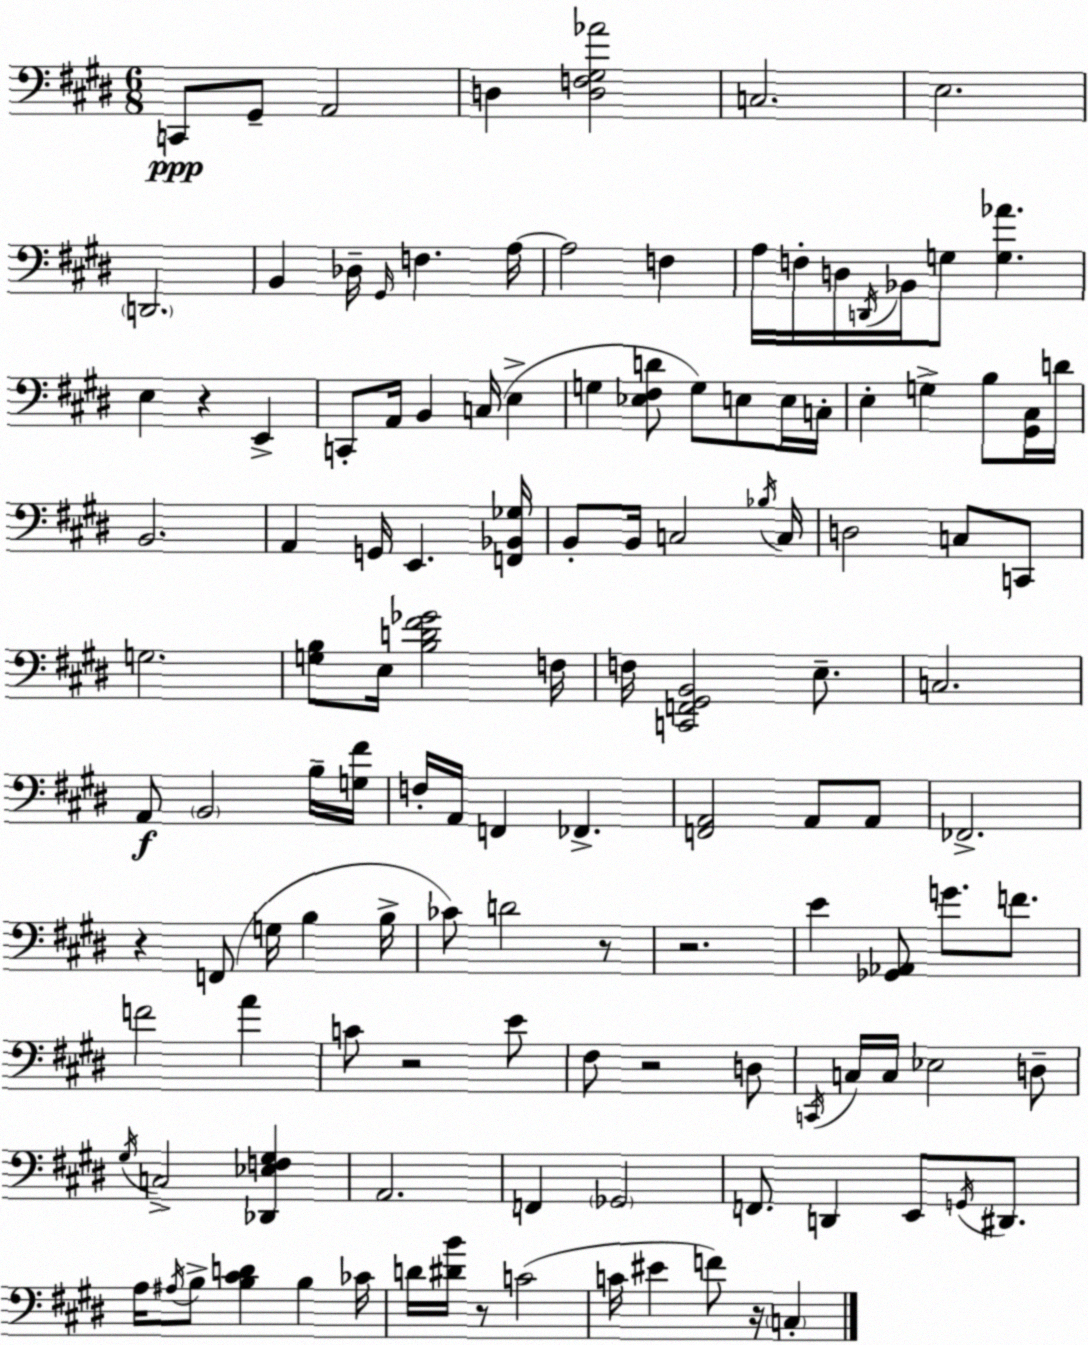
X:1
T:
M:6/8
L:1/8
K:E clef=bass
!ppp!=C,, !tenuto!G,, A,,4 | =D,2 [=D,=F,G,_A]4 | =C,6 | E,6 |
=D,,6 | B,,2 !tenuto!_D,/2 {G,,/2} =F,3 A,/2- | A,4 =F,2 | A,/2 .=F,/2 =D,/2 {/=D,,/2} _B,,/2 =G, [=G,_A]3 |
E,2 z2 !accent!E,,2 | .=C,, A,,/2 B,,2 (=C,/2 !accent!E,2 | =G,2 [_E,F,=D] =G,) =E, =E,/2 .=C,/2 | .E,2 !accent!=G,2 B, [^G,,C,]/2 =D/2 |
B,,6 | A,,2 =G,,/2 E,,3 [=F,,_B,,_G,]/2 | .B,, B,,/2 =C,4 {/_B,/2} =C,/2 | =D,4 =C, =C,, |
=G,6 | [=G,B,] E,/2 [B,=DF_G]4 =F,/2 | =F,/2 [=C,,=F,,G,,B,,]4 !tenuto!E,3/2 | =C,6 |
!f!A,, B,,4 !tenuto!B,/2 [=G,F]/2 | .=F,/2 A,,/2 =F,,2 !accent!_F,,3 | [=F,,A,,]4 A,, A,, | !accent!_F,,6 |
z2 (=F,, =G,/2 B,2 !accent!B,/2 | _C) =D4 z | z6 | E2 [_G,,_A,,] =G3/2 =F3/2 |
=F4 A2 | =C z4 E | F, z4 =D, | {/=C,,/2} =C,/2 =C,/2 _E,4 !tenuto!=D, |
{/G,/2} !accent!=C,4 [_D,,_E,=F,G,]2 | A,,6 | =F,,2 _G,,4 | =F,,3/2 =D,,2 E,, {/=G,,/2} ^D,,3/2 |
A,/2 {/^A,/2} !accent!B, [B,C=D]2 B,2 _C/2 | =D/2 [^DB]/2 z (=C4 | =C/2 ^E2 =F) z/2 .=C,2 |]